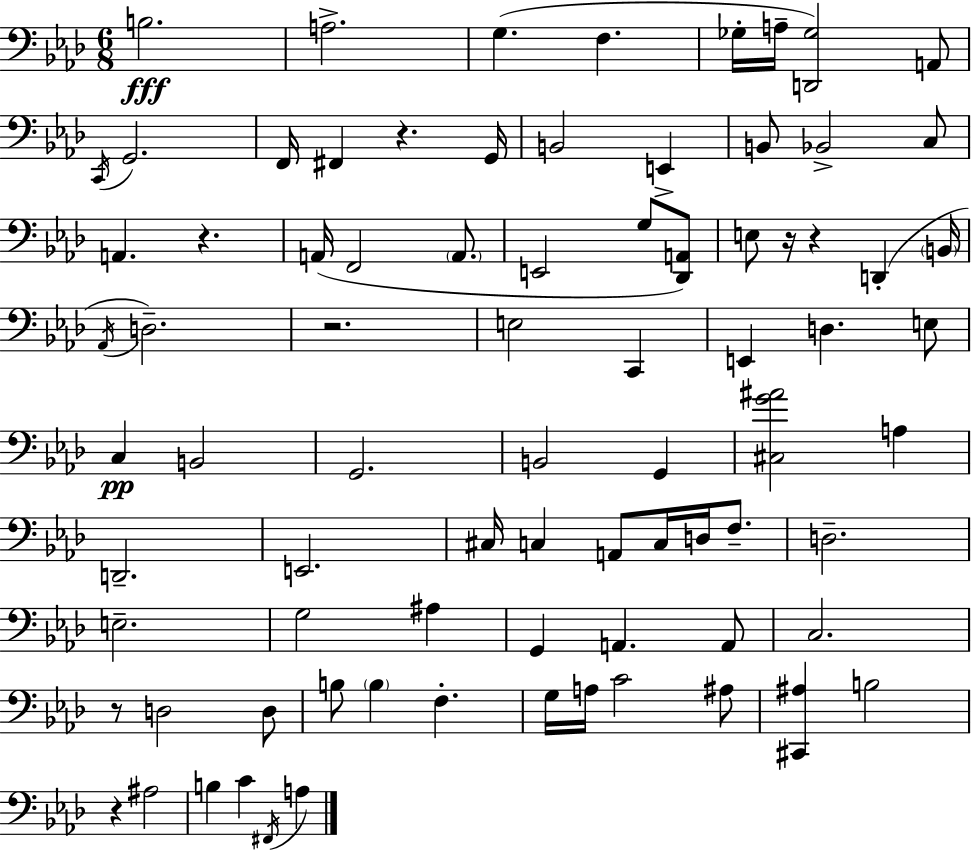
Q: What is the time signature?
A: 6/8